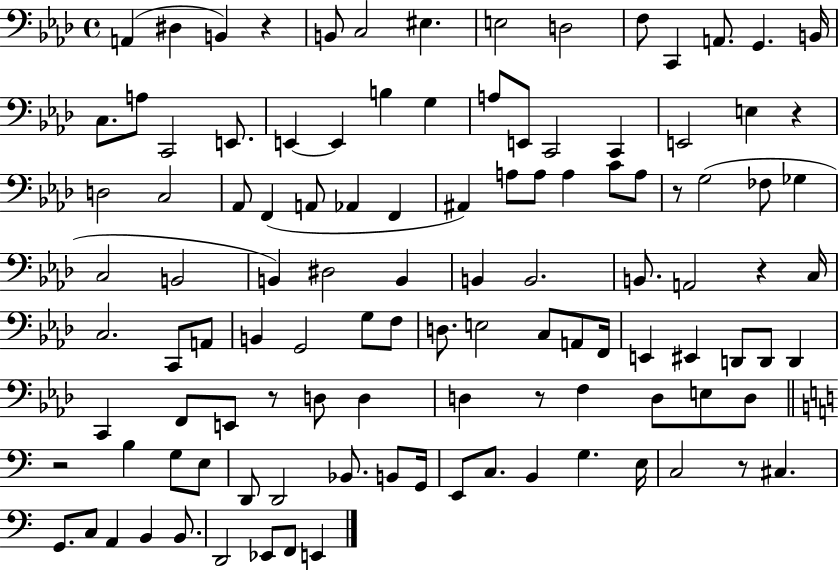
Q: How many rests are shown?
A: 8